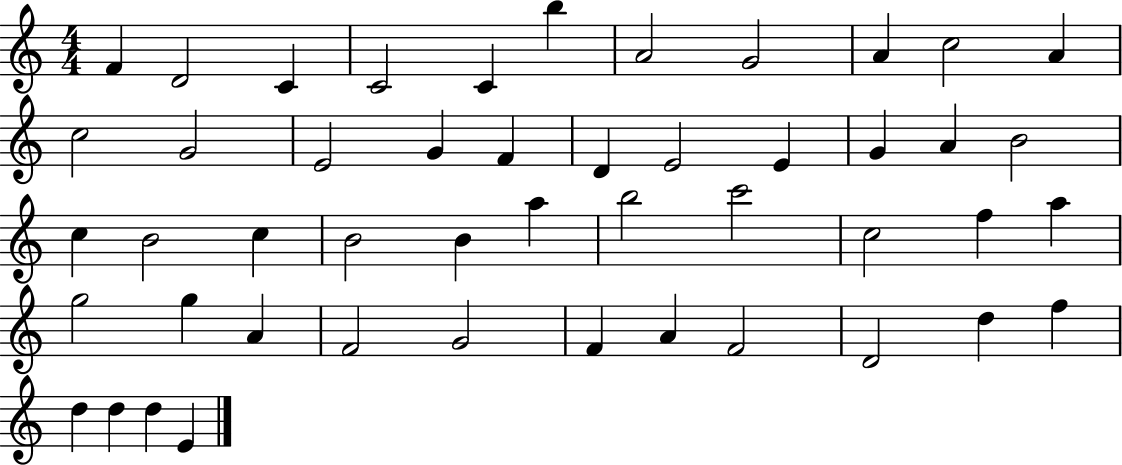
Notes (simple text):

F4/q D4/h C4/q C4/h C4/q B5/q A4/h G4/h A4/q C5/h A4/q C5/h G4/h E4/h G4/q F4/q D4/q E4/h E4/q G4/q A4/q B4/h C5/q B4/h C5/q B4/h B4/q A5/q B5/h C6/h C5/h F5/q A5/q G5/h G5/q A4/q F4/h G4/h F4/q A4/q F4/h D4/h D5/q F5/q D5/q D5/q D5/q E4/q